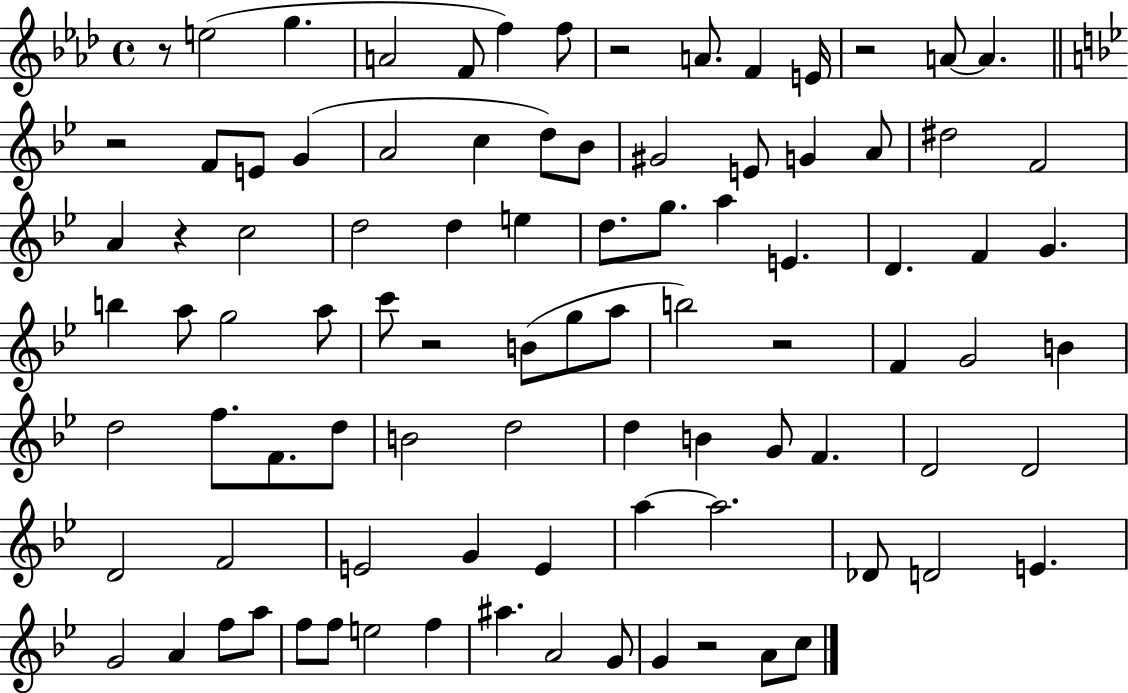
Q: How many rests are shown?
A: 8